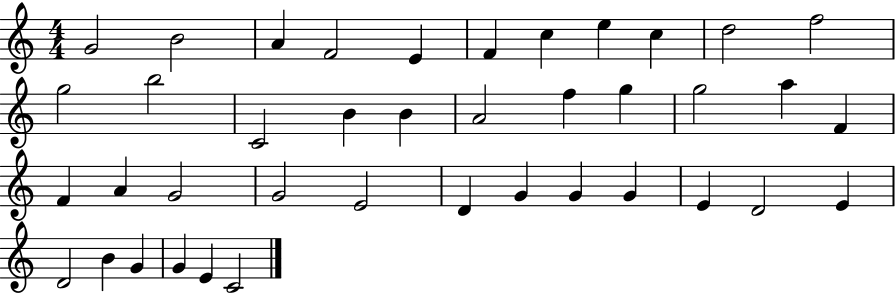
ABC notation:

X:1
T:
M:4/4
L:1/8
K:C
G4 B4 | A2 F4 E2 | F2 c2 e2 c2 | d4 f4 |
g4 b4 | C4 B2 B2 | A4 f2 g2 | g4 a2 F2 |
F2 A2 G4 | G4 E4 | D2 G2 G2 G2 | E2 D4 E2 |
D4 B2 G2 | G2 E2 C4 |]